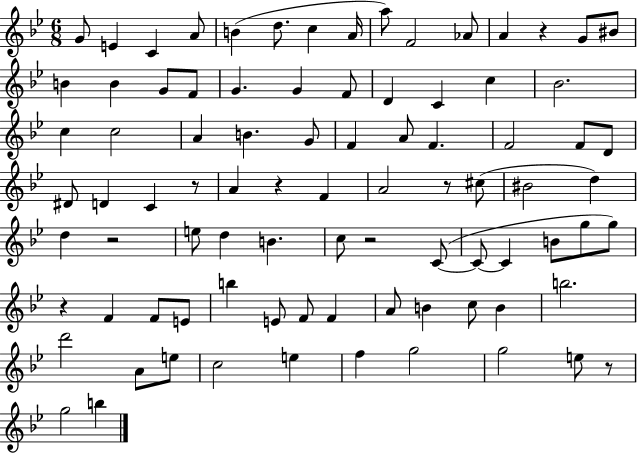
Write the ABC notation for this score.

X:1
T:
M:6/8
L:1/8
K:Bb
G =E2 C2 A | (=B2 d3/2 c2 A/2 | a) F4 _A | A2 z2 G ^B |
=B2 =B2 G F | G3 G2 F | D2 C2 c2 | B6 |
c2 c4 | A2 =B3 G | F2 A F3 | F4 F D |
^D =D2 C2 z | A2 z2 F2 | A4 z (^c | ^B4 d2) |
d2 z4 | =e d2 =B3 | c z4 (C- | C- C2 =B g g) |
z2 F2 F =E | =b2 =E F F2 | A =B2 c =B2 | =b6 |
d'4 A =e | c4 =e2 | f2 g4 | g4 =e z |
g4 =b2 |]